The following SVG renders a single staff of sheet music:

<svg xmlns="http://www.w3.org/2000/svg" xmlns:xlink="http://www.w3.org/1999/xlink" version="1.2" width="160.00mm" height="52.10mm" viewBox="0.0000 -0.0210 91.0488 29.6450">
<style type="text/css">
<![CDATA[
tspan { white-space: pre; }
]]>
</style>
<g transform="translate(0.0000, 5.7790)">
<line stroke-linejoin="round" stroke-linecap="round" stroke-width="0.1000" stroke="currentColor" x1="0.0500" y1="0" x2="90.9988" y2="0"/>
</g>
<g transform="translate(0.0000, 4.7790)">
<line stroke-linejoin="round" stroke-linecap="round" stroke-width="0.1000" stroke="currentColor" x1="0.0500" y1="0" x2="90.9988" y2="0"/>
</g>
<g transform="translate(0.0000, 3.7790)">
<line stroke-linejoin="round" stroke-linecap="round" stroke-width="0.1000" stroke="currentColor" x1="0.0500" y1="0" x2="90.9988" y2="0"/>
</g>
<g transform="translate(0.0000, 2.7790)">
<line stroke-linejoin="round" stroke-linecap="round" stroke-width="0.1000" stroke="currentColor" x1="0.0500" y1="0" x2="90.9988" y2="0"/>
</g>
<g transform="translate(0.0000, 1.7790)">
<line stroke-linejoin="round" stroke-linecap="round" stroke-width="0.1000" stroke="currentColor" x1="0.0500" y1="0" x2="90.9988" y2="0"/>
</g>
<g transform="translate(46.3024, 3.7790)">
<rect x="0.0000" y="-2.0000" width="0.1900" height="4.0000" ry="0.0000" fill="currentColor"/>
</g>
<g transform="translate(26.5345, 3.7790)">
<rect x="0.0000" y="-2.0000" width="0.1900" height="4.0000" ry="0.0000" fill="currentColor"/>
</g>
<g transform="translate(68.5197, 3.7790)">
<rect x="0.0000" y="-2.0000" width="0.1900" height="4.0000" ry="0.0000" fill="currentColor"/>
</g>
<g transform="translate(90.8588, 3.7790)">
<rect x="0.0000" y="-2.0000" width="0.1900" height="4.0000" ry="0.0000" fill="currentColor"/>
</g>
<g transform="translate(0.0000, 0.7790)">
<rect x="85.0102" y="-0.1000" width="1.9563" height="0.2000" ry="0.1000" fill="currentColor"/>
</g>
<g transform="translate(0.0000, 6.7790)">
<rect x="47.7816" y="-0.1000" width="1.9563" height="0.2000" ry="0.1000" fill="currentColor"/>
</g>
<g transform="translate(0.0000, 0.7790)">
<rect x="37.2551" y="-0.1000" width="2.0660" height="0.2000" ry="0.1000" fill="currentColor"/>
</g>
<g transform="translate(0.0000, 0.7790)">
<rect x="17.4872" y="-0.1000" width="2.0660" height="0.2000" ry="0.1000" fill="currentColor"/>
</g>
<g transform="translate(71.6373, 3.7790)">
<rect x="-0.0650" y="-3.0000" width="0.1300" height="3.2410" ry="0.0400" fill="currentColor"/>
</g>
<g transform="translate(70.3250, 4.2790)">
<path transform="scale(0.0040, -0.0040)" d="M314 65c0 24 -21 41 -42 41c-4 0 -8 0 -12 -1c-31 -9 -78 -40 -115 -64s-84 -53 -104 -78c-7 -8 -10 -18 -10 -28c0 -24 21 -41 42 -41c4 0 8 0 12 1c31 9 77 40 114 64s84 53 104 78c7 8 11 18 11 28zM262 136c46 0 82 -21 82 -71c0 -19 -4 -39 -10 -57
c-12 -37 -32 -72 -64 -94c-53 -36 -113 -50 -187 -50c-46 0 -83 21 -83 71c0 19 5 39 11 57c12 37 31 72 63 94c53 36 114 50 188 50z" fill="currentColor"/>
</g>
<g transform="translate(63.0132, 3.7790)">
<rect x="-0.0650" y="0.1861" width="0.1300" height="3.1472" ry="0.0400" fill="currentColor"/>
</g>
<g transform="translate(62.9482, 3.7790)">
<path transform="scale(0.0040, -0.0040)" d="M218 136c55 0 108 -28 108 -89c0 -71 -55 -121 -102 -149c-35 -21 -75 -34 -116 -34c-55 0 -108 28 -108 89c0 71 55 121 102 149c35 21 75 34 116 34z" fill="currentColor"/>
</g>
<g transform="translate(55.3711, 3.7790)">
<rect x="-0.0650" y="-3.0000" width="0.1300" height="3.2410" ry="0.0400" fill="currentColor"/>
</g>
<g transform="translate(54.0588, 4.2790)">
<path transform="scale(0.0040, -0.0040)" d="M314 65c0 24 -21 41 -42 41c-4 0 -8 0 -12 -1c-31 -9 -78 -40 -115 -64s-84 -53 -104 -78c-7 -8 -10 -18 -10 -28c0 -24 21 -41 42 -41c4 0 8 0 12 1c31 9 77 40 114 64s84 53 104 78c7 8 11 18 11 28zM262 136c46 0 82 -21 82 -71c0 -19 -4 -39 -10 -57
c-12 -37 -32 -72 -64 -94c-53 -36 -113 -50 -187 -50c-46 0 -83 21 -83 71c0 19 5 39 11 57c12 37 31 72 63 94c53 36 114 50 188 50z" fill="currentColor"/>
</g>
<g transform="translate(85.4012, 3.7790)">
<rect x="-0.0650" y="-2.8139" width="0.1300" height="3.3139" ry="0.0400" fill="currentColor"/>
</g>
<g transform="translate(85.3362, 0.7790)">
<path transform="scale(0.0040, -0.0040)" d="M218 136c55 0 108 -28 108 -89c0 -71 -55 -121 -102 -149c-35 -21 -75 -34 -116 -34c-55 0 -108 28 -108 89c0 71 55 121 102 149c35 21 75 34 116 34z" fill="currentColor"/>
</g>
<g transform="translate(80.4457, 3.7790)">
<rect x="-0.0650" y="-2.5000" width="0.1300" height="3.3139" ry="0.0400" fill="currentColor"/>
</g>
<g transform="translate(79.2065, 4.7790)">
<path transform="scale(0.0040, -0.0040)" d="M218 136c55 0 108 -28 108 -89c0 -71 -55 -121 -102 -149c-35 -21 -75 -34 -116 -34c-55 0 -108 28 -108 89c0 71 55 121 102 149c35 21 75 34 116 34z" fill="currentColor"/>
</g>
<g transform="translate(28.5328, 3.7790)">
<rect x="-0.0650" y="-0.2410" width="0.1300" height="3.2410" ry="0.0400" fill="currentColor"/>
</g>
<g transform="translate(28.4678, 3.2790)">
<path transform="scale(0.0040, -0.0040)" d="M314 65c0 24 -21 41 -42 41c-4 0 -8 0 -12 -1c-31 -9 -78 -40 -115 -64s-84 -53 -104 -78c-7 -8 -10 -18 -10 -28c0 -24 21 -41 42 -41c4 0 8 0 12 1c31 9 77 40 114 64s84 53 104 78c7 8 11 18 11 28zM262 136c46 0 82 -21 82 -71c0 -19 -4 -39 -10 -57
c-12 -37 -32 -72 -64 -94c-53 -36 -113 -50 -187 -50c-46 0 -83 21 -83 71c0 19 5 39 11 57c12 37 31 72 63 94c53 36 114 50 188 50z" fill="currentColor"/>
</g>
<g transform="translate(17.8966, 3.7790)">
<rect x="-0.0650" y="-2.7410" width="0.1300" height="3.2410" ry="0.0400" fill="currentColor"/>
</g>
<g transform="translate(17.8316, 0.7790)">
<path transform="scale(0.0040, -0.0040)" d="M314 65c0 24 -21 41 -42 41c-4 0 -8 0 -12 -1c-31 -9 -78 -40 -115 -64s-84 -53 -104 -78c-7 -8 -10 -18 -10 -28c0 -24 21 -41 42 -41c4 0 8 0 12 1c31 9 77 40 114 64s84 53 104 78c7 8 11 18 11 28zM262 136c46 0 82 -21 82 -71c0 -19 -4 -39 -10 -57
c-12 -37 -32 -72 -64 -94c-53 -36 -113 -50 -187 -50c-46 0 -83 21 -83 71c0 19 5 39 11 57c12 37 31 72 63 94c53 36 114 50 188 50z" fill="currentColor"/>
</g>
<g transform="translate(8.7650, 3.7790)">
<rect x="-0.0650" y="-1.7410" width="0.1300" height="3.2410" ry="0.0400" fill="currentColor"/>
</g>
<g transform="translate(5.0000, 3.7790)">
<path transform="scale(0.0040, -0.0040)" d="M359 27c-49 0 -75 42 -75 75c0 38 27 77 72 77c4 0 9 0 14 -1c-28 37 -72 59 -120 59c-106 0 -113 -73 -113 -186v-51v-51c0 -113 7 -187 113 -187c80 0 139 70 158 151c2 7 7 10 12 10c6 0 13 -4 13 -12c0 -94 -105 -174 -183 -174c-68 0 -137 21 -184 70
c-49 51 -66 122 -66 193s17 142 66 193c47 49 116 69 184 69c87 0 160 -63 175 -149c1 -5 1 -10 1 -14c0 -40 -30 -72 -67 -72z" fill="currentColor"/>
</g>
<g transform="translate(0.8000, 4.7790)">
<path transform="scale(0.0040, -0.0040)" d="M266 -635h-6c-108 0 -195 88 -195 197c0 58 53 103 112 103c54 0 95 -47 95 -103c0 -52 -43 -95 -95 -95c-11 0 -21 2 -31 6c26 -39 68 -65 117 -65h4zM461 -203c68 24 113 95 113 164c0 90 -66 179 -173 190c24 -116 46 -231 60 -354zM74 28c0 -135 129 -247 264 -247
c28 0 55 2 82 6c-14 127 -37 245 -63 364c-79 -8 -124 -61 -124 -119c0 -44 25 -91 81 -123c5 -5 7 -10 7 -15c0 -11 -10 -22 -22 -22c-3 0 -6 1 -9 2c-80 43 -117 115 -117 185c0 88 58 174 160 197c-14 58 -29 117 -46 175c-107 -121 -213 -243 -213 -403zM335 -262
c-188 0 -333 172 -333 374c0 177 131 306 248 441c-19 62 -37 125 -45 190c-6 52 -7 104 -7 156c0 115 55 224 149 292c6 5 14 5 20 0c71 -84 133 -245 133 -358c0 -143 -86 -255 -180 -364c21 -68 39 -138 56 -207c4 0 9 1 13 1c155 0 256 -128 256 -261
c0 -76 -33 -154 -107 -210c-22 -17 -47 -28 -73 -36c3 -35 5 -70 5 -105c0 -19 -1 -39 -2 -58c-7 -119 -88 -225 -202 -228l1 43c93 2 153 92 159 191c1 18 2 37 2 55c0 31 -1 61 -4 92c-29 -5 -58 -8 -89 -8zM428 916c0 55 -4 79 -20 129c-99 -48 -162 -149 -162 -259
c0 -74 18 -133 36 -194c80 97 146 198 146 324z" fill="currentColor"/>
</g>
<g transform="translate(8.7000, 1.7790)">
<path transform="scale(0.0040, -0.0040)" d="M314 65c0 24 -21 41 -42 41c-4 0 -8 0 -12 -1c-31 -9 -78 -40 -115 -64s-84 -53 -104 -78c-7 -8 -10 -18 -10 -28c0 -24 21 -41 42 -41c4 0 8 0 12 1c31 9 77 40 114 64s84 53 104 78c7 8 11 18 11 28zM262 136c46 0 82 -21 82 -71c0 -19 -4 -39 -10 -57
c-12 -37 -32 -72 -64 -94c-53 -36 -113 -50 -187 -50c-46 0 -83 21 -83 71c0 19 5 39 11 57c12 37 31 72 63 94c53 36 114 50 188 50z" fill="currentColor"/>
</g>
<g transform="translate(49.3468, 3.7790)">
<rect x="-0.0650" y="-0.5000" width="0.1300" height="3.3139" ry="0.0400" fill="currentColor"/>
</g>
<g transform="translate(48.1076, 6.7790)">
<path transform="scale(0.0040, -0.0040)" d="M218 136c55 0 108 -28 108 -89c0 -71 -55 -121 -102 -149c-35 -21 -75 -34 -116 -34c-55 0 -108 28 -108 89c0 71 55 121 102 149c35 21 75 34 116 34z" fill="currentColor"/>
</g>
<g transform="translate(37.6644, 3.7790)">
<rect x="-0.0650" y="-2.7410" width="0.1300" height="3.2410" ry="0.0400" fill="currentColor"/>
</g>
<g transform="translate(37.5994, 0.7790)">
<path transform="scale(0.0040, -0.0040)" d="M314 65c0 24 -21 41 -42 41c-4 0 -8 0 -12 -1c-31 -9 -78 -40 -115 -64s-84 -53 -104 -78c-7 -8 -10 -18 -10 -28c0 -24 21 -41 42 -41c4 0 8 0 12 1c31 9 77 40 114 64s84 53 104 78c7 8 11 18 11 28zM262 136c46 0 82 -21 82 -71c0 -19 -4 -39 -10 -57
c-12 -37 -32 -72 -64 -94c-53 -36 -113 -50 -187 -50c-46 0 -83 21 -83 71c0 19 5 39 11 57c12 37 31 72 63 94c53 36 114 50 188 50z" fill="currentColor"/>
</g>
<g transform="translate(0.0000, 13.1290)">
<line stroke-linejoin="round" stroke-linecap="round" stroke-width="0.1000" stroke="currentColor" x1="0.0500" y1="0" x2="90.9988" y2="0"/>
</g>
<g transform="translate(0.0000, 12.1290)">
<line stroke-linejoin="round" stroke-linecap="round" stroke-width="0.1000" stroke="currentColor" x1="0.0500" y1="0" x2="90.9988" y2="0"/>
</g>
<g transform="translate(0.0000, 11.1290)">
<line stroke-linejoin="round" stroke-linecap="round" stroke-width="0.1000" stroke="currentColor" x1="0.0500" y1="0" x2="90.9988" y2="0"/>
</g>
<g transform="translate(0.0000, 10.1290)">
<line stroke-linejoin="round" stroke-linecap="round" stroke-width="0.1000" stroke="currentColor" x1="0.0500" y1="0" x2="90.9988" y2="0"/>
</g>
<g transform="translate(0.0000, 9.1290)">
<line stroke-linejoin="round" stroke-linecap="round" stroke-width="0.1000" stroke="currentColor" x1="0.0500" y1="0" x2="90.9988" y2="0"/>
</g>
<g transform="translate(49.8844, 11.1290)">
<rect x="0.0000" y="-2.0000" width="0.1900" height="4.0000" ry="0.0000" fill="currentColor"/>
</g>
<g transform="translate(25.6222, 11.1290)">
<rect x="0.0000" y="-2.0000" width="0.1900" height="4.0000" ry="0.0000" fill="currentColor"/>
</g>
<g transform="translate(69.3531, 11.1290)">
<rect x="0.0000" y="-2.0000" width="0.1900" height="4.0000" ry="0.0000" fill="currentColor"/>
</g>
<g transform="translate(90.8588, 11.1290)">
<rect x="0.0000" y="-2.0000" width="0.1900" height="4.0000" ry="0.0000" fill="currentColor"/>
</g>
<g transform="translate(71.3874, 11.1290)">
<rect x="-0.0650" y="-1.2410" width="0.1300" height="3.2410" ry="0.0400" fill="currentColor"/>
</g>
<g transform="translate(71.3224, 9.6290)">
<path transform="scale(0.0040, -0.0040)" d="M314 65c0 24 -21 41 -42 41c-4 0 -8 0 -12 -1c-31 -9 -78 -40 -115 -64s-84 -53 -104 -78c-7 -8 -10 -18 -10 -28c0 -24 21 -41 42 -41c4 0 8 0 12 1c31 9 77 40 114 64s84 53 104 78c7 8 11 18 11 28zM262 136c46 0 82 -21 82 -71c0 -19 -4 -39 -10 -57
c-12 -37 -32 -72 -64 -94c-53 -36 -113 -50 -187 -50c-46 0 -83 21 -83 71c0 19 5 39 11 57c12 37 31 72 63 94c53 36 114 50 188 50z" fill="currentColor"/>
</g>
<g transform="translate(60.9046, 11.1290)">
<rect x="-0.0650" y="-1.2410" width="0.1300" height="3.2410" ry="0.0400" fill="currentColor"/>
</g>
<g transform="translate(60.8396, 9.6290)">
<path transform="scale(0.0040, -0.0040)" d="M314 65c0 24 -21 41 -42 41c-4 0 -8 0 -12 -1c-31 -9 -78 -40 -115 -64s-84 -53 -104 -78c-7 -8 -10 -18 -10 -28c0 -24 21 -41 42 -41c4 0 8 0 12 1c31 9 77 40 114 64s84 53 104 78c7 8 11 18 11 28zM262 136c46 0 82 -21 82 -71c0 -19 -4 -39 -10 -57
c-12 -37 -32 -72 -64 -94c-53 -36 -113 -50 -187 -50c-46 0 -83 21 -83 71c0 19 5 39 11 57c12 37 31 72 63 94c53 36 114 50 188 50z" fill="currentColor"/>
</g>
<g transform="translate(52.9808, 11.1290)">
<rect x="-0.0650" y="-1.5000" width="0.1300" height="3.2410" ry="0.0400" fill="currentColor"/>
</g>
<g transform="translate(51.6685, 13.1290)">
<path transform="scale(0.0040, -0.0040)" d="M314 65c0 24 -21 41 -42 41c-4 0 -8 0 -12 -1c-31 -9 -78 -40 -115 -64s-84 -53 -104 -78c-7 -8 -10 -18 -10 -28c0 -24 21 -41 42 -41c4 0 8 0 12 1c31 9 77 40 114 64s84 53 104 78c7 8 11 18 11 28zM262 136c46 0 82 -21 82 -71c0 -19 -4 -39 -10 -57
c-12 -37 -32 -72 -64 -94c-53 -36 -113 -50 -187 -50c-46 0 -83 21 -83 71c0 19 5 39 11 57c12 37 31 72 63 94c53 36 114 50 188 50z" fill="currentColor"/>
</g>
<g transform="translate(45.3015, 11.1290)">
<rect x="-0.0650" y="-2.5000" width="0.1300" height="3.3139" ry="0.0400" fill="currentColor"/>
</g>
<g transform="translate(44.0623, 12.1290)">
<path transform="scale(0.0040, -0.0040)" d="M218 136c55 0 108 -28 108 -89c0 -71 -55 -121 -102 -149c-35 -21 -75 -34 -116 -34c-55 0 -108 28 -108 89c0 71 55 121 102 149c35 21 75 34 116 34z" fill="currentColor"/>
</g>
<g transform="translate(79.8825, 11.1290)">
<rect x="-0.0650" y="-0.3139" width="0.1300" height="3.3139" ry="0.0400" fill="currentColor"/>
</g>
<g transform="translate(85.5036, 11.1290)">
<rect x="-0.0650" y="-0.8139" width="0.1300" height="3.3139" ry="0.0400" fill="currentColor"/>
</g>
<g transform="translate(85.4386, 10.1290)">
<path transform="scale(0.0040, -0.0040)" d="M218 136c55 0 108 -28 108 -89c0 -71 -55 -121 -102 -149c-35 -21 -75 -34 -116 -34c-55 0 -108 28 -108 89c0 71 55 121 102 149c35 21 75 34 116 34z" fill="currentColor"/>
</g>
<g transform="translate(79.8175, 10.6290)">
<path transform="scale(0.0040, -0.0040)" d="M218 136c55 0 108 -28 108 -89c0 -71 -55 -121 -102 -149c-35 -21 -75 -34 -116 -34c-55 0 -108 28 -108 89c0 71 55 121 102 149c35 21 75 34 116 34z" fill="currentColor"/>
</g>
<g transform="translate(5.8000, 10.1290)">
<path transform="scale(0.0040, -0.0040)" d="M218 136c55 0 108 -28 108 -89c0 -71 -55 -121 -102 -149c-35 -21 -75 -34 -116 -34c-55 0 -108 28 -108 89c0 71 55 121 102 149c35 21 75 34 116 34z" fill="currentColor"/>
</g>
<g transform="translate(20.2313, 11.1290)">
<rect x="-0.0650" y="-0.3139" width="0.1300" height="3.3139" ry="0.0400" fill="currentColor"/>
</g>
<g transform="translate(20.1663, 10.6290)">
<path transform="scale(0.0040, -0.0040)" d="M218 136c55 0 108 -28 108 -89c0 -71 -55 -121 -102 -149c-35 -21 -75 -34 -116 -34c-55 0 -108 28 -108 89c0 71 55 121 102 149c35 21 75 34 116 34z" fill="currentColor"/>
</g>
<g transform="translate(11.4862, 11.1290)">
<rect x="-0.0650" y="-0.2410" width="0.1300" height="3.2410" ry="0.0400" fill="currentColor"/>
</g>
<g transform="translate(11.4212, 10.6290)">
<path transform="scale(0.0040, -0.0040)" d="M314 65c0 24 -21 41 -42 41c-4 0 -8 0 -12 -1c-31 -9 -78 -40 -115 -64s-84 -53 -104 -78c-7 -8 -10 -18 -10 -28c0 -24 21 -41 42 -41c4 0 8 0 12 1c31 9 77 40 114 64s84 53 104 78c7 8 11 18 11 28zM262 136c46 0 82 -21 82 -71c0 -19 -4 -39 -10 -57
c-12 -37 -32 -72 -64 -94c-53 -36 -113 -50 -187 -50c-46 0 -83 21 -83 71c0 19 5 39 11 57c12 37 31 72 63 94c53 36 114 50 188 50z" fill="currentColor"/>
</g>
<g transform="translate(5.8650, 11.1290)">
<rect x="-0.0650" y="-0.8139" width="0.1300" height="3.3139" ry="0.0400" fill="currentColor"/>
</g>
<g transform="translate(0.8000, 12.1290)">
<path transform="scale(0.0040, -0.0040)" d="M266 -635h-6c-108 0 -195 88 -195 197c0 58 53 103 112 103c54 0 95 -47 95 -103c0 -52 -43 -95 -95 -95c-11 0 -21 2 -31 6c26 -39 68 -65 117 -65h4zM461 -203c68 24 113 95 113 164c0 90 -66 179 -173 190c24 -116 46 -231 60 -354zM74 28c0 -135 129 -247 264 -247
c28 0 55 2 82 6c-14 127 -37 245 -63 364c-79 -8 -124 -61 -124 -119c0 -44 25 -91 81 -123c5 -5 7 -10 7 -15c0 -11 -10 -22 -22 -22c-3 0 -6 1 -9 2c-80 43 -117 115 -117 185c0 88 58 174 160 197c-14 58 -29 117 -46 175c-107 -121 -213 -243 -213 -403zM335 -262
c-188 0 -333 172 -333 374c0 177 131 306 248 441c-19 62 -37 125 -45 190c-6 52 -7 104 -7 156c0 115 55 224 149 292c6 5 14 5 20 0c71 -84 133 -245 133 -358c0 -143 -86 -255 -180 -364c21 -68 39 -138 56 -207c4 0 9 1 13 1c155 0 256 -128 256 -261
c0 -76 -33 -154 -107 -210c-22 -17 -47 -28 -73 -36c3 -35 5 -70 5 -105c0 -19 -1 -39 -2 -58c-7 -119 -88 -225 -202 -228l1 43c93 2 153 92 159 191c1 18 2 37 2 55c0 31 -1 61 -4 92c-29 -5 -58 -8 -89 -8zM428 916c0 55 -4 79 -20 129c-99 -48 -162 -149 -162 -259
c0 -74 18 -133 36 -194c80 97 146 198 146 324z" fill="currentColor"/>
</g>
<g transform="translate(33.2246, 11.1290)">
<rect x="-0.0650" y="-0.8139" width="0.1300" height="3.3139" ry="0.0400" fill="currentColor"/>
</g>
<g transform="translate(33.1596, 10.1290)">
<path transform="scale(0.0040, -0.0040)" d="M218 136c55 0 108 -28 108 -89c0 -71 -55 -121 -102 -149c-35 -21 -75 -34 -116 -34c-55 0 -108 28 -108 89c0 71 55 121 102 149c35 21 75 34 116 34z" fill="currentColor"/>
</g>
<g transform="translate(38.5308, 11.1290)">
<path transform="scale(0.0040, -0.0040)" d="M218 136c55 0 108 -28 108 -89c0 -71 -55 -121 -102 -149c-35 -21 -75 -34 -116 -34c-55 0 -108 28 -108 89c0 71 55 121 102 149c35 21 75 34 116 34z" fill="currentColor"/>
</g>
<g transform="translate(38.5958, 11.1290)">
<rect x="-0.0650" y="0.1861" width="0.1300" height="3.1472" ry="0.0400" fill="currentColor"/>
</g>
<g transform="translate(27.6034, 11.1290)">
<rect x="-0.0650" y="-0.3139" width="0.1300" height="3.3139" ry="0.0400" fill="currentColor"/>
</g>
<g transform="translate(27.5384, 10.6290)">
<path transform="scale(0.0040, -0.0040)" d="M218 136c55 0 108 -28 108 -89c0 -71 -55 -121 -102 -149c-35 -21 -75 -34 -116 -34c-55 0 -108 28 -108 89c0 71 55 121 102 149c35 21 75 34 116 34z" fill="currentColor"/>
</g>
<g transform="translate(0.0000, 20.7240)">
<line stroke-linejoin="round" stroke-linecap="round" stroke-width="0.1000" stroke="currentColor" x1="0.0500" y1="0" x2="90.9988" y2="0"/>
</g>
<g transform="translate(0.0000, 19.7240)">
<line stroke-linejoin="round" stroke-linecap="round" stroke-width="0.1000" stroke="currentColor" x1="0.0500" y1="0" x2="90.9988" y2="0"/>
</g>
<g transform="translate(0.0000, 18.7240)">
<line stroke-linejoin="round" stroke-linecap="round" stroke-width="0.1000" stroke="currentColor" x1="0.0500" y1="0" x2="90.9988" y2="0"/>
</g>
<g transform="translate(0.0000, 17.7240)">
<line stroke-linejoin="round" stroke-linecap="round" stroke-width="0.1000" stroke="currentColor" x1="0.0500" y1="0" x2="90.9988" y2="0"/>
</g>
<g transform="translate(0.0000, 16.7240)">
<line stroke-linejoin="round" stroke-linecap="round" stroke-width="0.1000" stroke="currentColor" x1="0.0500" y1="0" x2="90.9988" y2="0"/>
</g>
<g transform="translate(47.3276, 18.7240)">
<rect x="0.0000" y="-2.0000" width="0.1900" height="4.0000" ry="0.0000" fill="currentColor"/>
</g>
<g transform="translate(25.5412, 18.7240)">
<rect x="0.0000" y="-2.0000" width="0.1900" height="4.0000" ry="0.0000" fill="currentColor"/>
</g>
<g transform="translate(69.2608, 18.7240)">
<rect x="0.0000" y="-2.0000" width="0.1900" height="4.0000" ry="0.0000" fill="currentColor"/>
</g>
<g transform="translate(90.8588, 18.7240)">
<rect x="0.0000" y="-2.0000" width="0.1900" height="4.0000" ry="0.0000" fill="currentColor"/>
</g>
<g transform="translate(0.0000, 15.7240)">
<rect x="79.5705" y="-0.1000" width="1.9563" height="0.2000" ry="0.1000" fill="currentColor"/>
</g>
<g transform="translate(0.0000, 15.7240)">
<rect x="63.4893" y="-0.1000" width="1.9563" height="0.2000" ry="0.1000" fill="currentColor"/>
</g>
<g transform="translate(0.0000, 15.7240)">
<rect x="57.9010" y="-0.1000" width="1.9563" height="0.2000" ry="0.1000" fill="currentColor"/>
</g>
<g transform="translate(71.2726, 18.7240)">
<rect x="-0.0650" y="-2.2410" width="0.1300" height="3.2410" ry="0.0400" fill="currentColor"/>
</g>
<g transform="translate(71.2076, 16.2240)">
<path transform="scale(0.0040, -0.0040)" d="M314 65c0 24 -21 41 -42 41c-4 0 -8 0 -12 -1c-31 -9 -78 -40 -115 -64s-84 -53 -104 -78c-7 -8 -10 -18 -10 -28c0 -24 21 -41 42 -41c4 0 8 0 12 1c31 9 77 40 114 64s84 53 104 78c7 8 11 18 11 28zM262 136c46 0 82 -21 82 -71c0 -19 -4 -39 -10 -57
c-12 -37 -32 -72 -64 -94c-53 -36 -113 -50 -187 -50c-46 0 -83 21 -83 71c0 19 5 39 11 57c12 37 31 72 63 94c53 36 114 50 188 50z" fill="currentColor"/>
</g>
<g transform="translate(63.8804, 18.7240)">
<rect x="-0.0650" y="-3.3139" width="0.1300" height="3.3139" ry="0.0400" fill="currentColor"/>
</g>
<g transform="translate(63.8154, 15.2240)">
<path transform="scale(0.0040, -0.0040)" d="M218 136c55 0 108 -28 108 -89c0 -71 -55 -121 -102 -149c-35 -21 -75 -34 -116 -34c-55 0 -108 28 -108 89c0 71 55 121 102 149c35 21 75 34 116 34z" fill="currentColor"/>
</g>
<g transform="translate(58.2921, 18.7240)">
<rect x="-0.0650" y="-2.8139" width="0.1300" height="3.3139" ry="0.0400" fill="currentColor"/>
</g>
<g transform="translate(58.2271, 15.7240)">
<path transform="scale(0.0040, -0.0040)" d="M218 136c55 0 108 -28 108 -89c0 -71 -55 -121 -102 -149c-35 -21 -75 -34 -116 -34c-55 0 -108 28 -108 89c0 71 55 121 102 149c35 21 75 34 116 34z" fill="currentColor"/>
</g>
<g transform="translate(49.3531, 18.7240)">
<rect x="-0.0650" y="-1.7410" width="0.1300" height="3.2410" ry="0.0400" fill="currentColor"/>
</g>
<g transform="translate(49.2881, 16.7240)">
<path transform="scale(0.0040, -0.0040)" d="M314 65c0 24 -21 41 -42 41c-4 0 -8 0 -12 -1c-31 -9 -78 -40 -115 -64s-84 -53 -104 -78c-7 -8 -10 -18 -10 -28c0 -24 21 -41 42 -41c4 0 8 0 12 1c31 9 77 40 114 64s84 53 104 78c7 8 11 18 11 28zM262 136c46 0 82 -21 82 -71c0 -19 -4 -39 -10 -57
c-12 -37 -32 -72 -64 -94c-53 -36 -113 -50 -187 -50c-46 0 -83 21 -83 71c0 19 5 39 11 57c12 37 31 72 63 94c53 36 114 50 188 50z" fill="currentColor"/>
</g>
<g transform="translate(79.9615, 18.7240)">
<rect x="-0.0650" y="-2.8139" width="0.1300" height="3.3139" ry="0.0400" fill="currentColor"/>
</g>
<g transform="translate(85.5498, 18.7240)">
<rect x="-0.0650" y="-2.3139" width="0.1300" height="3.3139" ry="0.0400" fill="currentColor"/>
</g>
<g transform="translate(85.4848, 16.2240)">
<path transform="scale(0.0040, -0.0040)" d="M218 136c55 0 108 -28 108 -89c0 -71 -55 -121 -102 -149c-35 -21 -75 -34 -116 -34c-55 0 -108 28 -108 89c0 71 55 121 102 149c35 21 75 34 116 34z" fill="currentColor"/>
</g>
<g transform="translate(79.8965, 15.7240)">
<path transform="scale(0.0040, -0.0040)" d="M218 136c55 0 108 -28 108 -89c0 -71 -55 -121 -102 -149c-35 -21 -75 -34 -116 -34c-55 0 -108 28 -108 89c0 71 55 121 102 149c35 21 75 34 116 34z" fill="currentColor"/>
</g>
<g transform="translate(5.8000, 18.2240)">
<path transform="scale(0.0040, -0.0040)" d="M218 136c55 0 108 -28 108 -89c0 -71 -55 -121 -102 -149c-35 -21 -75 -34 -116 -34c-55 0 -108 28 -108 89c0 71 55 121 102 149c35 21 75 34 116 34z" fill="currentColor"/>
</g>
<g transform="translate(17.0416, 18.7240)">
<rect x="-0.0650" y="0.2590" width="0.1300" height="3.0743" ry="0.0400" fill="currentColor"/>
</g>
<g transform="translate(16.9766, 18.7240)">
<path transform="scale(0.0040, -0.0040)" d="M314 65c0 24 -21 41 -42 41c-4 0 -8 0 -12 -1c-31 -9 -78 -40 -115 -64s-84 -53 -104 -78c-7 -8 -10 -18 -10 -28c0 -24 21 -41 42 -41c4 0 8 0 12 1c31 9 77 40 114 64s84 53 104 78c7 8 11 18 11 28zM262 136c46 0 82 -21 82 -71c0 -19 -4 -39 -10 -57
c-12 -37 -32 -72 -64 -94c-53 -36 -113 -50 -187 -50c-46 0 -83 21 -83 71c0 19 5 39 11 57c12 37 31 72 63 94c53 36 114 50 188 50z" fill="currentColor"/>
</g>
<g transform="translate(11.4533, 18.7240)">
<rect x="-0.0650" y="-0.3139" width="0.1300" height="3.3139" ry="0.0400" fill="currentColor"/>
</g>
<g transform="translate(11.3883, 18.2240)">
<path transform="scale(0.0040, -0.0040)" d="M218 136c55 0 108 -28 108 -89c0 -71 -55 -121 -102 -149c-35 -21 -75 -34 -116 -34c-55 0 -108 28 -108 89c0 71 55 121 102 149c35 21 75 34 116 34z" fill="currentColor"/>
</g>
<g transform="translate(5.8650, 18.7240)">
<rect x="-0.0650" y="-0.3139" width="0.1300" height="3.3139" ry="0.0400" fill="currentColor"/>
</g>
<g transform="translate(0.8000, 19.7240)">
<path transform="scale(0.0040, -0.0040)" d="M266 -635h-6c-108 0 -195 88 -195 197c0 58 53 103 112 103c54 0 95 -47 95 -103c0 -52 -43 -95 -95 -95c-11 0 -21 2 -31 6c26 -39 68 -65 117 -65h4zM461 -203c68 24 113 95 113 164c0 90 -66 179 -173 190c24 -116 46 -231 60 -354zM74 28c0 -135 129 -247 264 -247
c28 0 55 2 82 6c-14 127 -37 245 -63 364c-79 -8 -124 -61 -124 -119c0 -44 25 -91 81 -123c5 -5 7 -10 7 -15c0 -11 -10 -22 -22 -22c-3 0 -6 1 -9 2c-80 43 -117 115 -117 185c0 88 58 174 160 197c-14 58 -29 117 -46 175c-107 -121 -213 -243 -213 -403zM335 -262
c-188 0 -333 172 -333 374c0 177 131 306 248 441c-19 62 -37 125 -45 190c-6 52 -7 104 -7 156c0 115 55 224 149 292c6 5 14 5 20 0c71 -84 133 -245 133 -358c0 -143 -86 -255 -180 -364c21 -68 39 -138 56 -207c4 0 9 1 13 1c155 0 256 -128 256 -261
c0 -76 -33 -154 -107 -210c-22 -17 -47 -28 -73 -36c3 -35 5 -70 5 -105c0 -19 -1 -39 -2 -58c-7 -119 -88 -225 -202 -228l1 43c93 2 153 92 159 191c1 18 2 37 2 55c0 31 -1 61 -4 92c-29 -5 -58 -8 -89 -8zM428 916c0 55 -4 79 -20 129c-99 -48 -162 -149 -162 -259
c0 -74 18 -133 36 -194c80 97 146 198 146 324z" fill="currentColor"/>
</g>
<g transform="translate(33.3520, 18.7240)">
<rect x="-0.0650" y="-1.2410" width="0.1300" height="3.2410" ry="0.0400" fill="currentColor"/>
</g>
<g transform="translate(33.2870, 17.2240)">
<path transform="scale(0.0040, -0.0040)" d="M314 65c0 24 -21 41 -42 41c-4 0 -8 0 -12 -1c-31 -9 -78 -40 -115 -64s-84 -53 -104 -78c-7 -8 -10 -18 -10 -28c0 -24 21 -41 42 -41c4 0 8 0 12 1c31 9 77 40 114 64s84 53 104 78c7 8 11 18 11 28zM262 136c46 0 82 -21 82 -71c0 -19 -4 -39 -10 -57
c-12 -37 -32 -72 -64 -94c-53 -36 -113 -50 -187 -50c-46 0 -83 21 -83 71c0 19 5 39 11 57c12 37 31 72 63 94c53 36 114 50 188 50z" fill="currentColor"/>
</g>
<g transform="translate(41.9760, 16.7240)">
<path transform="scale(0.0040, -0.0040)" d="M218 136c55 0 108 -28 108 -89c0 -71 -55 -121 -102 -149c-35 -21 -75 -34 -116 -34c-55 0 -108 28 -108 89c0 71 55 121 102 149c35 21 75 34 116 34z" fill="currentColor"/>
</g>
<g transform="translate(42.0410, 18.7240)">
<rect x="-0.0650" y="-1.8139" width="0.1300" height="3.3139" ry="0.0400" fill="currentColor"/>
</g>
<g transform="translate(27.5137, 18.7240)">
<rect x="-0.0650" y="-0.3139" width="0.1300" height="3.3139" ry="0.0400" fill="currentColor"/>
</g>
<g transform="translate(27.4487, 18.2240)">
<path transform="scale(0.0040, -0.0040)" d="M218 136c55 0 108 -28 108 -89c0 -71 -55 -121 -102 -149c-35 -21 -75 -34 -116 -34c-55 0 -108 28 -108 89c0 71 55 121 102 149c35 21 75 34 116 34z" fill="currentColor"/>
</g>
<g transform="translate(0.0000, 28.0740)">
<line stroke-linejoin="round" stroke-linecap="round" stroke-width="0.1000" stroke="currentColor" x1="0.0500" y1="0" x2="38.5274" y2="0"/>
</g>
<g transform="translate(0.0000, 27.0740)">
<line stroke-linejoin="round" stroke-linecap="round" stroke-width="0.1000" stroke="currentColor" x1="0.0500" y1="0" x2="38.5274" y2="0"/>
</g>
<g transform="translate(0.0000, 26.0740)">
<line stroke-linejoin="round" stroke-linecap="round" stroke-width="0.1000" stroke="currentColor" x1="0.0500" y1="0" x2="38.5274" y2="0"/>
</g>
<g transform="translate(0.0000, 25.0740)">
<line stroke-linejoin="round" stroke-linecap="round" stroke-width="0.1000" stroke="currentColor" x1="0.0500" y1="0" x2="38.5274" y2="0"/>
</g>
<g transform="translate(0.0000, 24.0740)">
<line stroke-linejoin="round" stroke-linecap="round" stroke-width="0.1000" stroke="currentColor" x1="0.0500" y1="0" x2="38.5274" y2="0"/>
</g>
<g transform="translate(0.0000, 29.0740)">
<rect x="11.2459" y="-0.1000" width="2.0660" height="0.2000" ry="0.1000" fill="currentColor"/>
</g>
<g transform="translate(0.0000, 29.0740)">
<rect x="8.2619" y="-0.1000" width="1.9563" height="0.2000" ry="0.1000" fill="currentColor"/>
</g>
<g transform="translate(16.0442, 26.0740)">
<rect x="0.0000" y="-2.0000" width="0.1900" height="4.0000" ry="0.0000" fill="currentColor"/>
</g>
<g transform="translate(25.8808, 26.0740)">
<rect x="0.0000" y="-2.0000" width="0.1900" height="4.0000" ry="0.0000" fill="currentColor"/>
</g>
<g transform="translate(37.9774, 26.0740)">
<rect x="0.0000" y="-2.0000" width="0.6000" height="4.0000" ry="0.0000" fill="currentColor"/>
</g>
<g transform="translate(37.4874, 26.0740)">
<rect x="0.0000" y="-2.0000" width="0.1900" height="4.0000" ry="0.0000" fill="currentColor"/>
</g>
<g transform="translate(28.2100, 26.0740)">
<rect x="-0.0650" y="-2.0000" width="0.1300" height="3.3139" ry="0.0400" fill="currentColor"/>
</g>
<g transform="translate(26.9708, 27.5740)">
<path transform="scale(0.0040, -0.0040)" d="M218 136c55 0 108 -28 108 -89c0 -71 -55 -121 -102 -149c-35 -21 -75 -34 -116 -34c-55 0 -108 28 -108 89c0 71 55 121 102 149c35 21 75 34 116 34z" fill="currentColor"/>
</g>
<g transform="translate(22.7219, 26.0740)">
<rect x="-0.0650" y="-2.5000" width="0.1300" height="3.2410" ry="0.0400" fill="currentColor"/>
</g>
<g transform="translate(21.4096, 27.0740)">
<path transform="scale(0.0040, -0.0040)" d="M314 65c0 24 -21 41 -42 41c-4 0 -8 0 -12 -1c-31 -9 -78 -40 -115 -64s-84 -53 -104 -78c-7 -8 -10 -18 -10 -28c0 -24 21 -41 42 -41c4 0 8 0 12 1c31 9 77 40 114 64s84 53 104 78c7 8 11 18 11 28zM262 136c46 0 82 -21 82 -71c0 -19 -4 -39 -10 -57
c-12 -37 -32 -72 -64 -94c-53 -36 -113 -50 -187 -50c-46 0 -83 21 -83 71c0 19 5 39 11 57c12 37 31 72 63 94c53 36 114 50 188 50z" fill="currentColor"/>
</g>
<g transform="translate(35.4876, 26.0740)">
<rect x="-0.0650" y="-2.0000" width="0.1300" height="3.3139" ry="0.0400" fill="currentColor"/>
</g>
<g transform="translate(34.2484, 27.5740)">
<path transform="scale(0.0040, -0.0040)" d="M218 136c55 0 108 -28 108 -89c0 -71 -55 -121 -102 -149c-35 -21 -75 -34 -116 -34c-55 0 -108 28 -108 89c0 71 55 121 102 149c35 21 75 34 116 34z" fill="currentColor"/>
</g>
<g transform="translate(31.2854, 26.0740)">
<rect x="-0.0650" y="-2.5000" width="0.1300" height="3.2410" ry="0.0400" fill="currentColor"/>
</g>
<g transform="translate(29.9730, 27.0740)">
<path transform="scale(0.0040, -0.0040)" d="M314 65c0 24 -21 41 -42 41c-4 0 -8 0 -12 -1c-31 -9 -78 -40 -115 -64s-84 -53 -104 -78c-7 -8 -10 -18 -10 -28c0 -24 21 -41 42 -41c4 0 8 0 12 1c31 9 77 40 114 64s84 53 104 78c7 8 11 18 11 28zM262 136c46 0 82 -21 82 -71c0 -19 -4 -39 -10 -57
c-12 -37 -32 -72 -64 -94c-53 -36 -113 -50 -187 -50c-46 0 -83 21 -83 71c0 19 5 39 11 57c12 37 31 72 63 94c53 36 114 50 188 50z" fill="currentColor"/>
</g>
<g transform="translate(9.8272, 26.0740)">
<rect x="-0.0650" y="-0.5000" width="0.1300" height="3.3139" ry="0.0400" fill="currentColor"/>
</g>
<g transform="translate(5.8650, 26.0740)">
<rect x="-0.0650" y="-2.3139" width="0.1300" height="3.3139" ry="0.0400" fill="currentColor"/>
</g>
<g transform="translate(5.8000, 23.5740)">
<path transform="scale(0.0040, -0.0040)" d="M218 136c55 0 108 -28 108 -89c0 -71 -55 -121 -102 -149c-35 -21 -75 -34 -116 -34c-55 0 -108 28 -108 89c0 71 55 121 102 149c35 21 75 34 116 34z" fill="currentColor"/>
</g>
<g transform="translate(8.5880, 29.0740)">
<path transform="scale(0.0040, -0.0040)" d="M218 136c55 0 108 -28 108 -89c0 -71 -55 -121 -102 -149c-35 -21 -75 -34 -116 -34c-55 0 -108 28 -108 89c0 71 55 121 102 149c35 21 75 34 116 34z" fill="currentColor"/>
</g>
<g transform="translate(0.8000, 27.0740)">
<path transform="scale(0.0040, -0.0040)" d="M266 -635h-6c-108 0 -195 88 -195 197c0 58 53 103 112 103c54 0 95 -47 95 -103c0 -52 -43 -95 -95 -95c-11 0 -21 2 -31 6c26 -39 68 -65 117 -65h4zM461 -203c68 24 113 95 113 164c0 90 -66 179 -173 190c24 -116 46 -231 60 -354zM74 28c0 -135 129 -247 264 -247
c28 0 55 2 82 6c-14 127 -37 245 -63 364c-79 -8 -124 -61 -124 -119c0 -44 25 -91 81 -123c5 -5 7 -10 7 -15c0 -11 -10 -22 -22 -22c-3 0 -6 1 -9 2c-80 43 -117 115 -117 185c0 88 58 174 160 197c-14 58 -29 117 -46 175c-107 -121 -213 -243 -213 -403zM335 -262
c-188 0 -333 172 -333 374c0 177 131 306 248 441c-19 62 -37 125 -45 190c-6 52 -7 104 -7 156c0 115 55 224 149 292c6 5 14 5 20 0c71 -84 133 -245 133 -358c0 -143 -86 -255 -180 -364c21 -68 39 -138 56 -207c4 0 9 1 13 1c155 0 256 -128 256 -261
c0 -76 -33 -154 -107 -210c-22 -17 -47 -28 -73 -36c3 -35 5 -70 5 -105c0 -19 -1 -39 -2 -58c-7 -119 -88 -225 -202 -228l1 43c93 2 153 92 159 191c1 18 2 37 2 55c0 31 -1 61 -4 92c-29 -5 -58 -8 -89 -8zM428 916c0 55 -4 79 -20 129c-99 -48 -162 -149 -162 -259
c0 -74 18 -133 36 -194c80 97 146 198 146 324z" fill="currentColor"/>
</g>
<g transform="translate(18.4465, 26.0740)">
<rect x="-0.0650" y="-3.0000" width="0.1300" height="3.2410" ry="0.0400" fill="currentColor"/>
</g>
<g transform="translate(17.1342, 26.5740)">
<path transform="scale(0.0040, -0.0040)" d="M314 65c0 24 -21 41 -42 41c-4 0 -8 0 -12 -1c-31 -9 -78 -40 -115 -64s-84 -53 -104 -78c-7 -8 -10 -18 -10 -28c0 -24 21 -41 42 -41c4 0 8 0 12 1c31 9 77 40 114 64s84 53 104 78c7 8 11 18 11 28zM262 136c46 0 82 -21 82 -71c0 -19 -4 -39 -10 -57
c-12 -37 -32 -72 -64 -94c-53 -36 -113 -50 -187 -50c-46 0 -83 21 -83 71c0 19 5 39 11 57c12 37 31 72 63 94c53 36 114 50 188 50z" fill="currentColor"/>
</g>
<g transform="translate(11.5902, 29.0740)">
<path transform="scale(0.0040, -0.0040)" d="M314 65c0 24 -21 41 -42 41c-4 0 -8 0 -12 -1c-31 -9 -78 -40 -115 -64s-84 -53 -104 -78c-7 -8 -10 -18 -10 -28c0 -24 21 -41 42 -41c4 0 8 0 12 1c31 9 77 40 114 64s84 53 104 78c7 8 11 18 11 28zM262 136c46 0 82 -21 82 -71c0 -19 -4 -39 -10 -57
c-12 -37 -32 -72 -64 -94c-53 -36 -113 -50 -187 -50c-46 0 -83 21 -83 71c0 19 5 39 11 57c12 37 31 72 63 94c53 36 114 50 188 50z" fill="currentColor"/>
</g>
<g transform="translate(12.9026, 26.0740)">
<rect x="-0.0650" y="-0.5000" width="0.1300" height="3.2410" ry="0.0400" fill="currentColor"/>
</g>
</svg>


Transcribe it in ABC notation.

X:1
T:
M:C
L:1/8
K:C
f4 a4 | c4 a4 | C2 A4 B2 | A4 G2 a2 |
d2 c4 c2 | c2 d2 B2 G2 | E4 e4 | e4 c2 d2 |
c2 c2 B4 | c2 e4 f2 | f4 a2 b2 | g4 a2 g2 |
g2 C2 C4 | A4 G4 | F2 G4 F2 |]